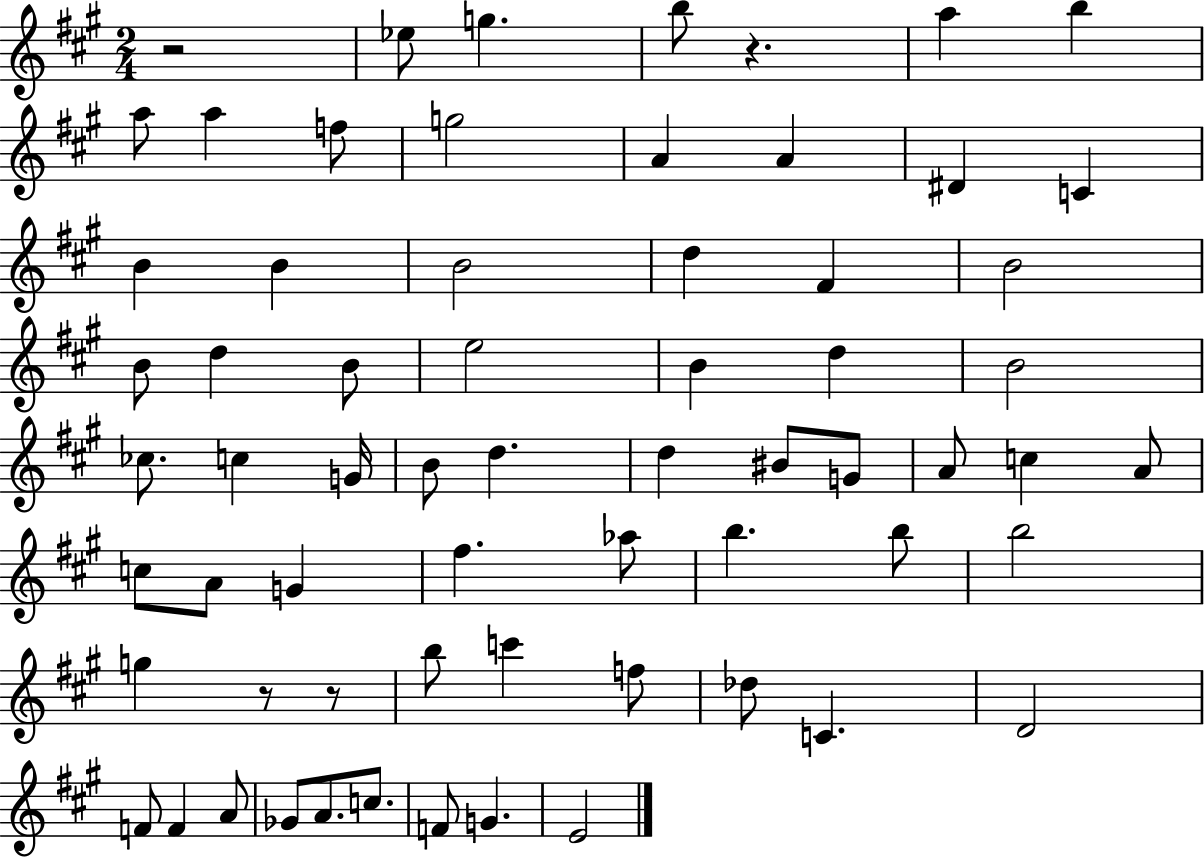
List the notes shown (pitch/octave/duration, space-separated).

R/h Eb5/e G5/q. B5/e R/q. A5/q B5/q A5/e A5/q F5/e G5/h A4/q A4/q D#4/q C4/q B4/q B4/q B4/h D5/q F#4/q B4/h B4/e D5/q B4/e E5/h B4/q D5/q B4/h Cb5/e. C5/q G4/s B4/e D5/q. D5/q B#4/e G4/e A4/e C5/q A4/e C5/e A4/e G4/q F#5/q. Ab5/e B5/q. B5/e B5/h G5/q R/e R/e B5/e C6/q F5/e Db5/e C4/q. D4/h F4/e F4/q A4/e Gb4/e A4/e. C5/e. F4/e G4/q. E4/h